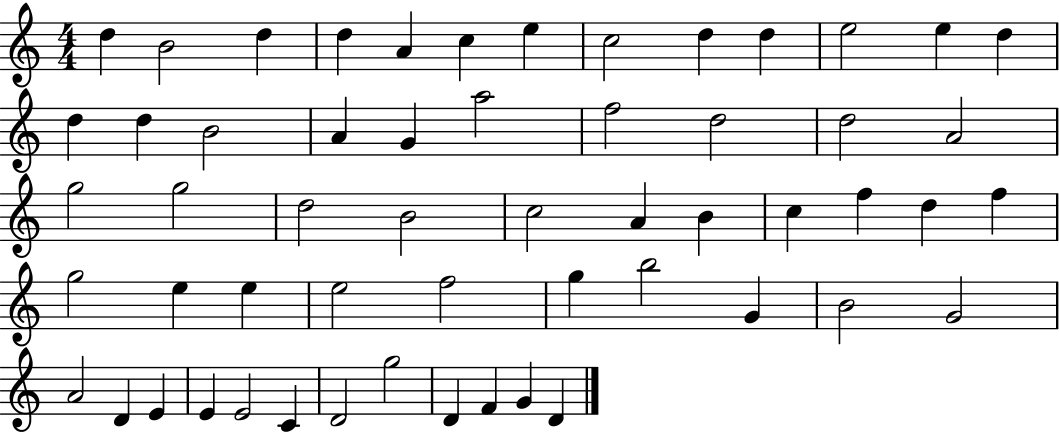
X:1
T:
M:4/4
L:1/8
K:C
d2 B4 d2 | d2 A2 c2 e2 | c4 d2 d2 | e4 e2 d2 |
d2 d2 B4 | A2 G2 a4 | f4 d4 | d4 A4 |
g4 g4 | d4 B4 | c4 A2 B2 | c2 f2 d2 f2 |
g4 e2 e2 | e4 f4 | g2 b4 G2 | B4 G4 |
A4 D2 E2 | E2 E4 C2 | D4 g4 | D2 F2 G2 D2 |]